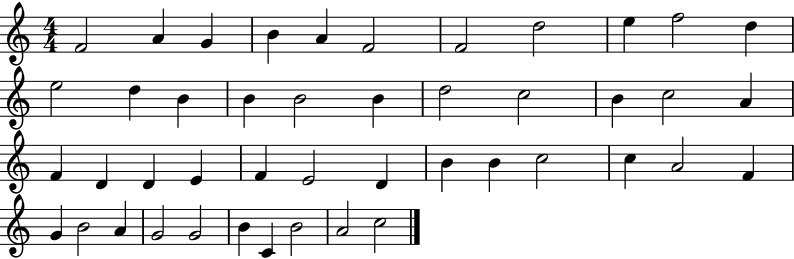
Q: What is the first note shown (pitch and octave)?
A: F4